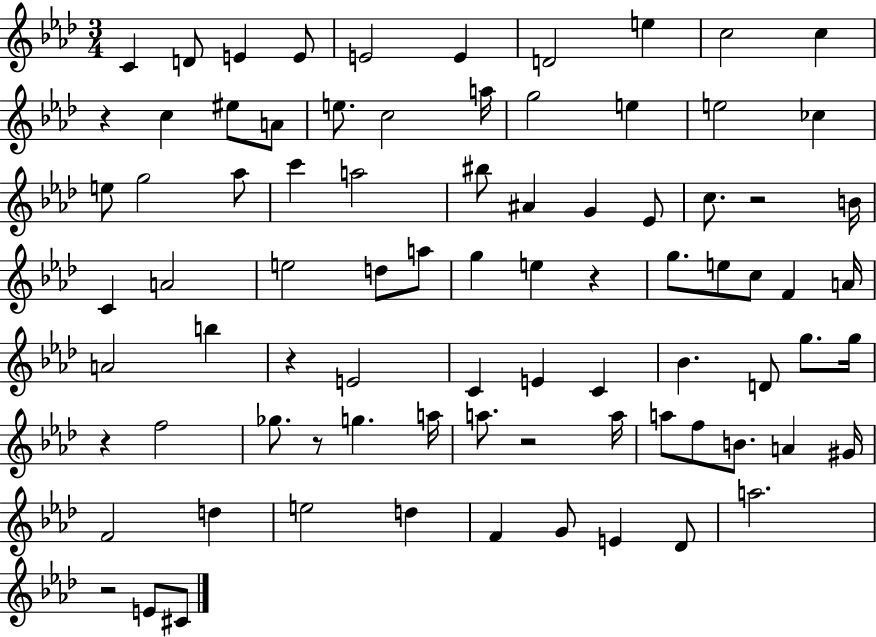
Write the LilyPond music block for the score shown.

{
  \clef treble
  \numericTimeSignature
  \time 3/4
  \key aes \major
  c'4 d'8 e'4 e'8 | e'2 e'4 | d'2 e''4 | c''2 c''4 | \break r4 c''4 eis''8 a'8 | e''8. c''2 a''16 | g''2 e''4 | e''2 ces''4 | \break e''8 g''2 aes''8 | c'''4 a''2 | bis''8 ais'4 g'4 ees'8 | c''8. r2 b'16 | \break c'4 a'2 | e''2 d''8 a''8 | g''4 e''4 r4 | g''8. e''8 c''8 f'4 a'16 | \break a'2 b''4 | r4 e'2 | c'4 e'4 c'4 | bes'4. d'8 g''8. g''16 | \break r4 f''2 | ges''8. r8 g''4. a''16 | a''8. r2 a''16 | a''8 f''8 b'8. a'4 gis'16 | \break f'2 d''4 | e''2 d''4 | f'4 g'8 e'4 des'8 | a''2. | \break r2 e'8 cis'8 | \bar "|."
}